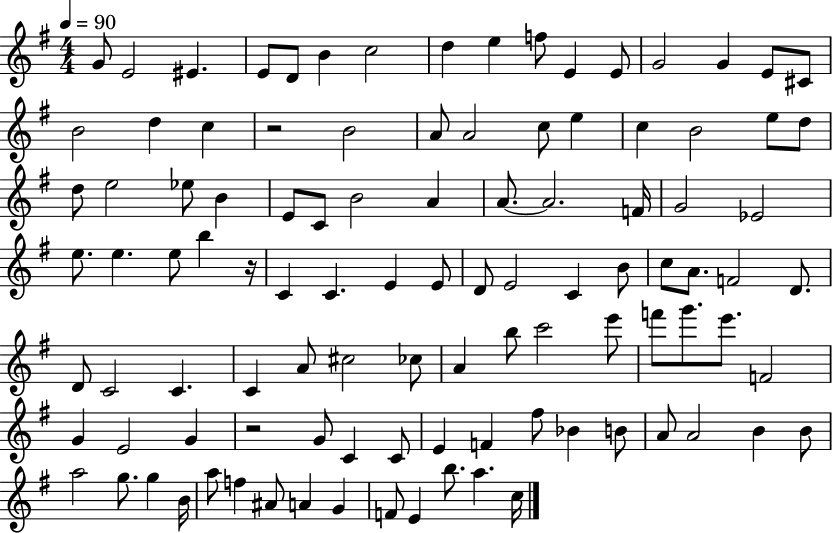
G4/e E4/h E#4/q. E4/e D4/e B4/q C5/h D5/q E5/q F5/e E4/q E4/e G4/h G4/q E4/e C#4/e B4/h D5/q C5/q R/h B4/h A4/e A4/h C5/e E5/q C5/q B4/h E5/e D5/e D5/e E5/h Eb5/e B4/q E4/e C4/e B4/h A4/q A4/e. A4/h. F4/s G4/h Eb4/h E5/e. E5/q. E5/e B5/q R/s C4/q C4/q. E4/q E4/e D4/e E4/h C4/q B4/e C5/e A4/e. F4/h D4/e. D4/e C4/h C4/q. C4/q A4/e C#5/h Cb5/e A4/q B5/e C6/h E6/e F6/e G6/e. E6/e. F4/h G4/q E4/h G4/q R/h G4/e C4/q C4/e E4/q F4/q F#5/e Bb4/q B4/e A4/e A4/h B4/q B4/e A5/h G5/e. G5/q B4/s A5/e F5/q A#4/e A4/q G4/q F4/e E4/q B5/e. A5/q. C5/s